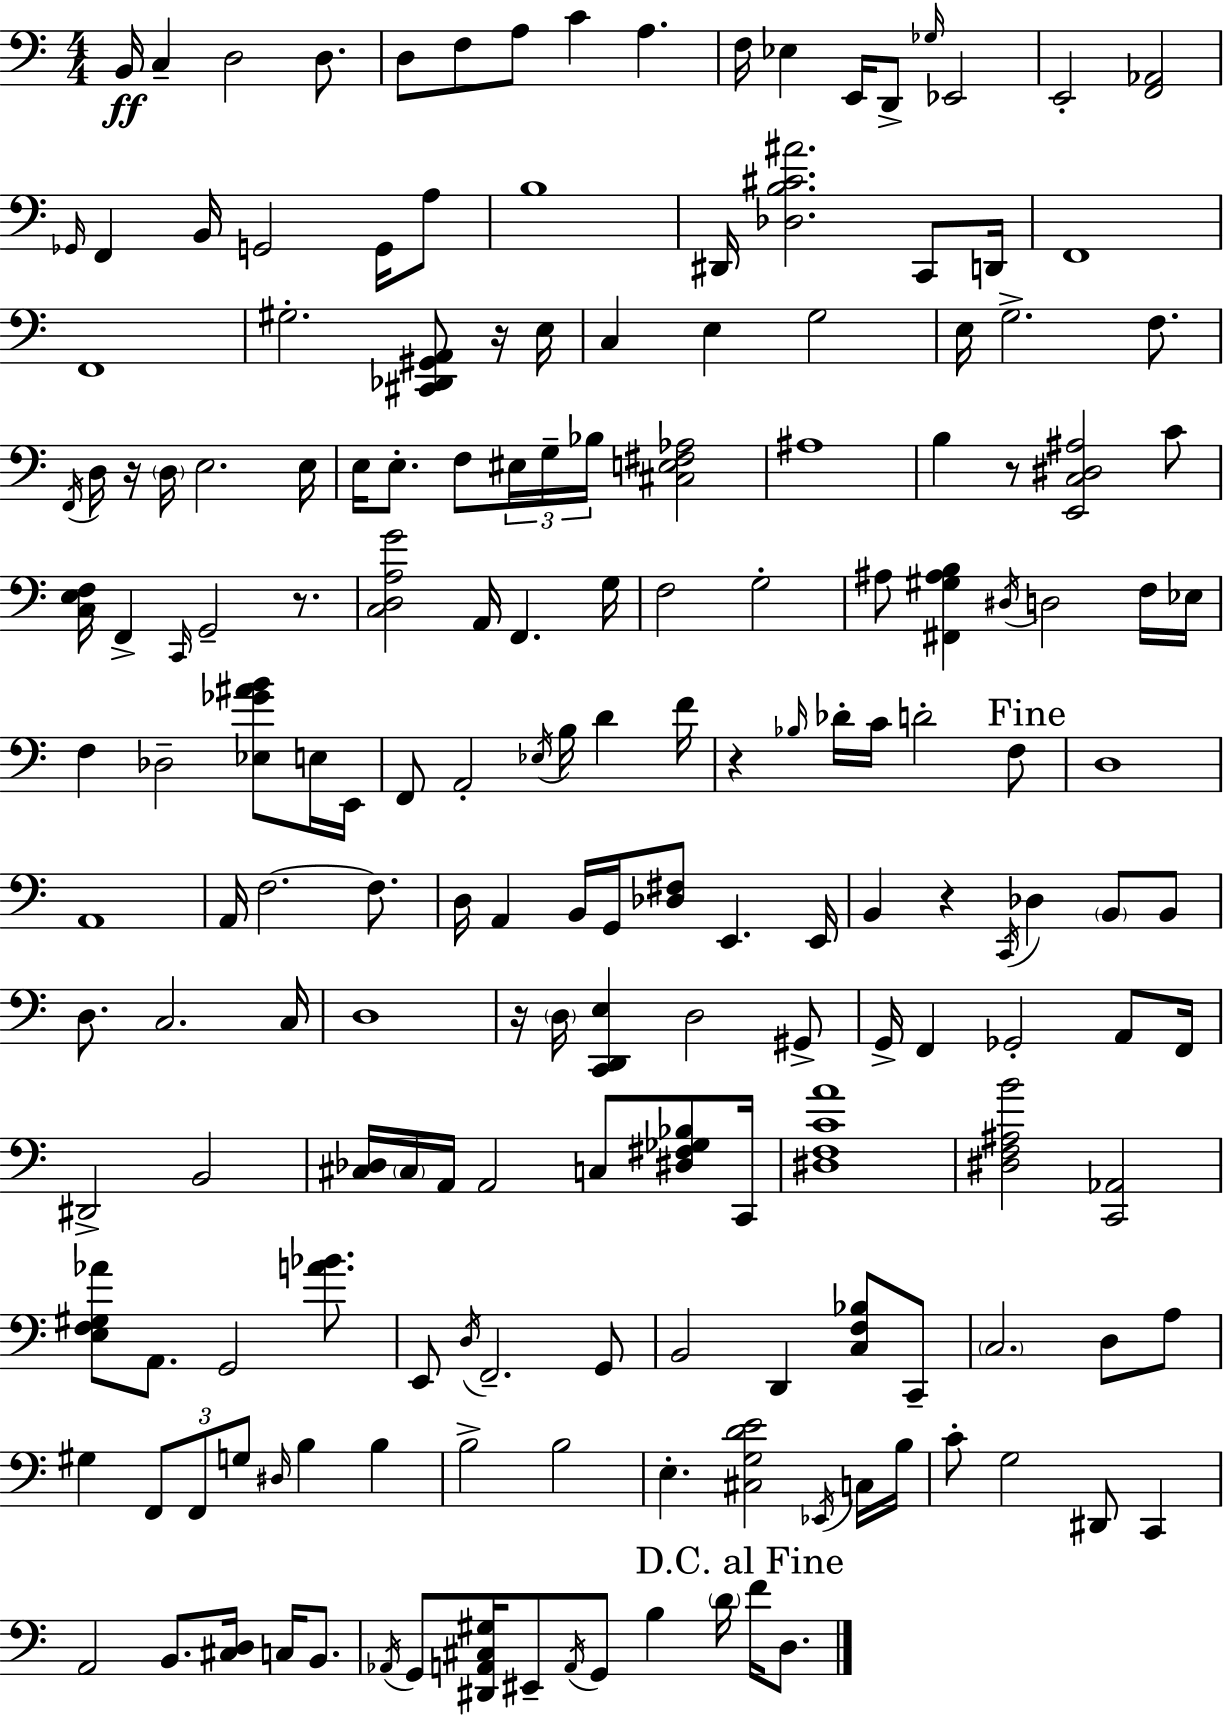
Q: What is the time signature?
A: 4/4